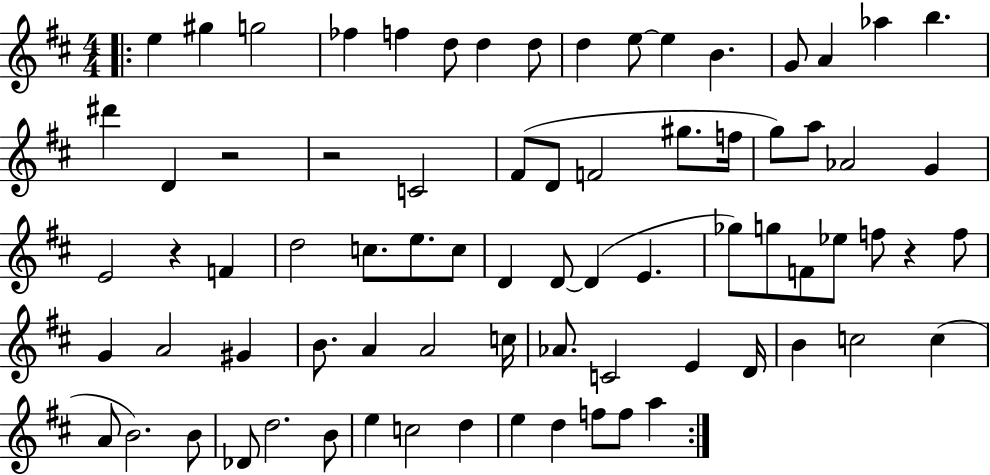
X:1
T:
M:4/4
L:1/8
K:D
|: e2 ^g2 =g4 | _f2 =f2 d d2 d | d2 e- e2 B3 | G A2 _a2 b3 |
^d'2 =D2 z4 | z4 =C4 | (F D =F4 ^g3/2 =f/2 | g) a _A4 G2 |
E4 z2 =F2 | d4 =c3/2 e3/2 =c | D2 D- (D2 E3 | _g) =g =F _e =f z2 =f |
G2 A4 ^G2 | B3/2 A2 A4 =c/2 | _A3/2 =C4 E2 D/2 | B2 =c4 (=c2 |
A B6) B | _D =d6 B | e2 =c4 d2 | e2 d2 =f =f a2 :|